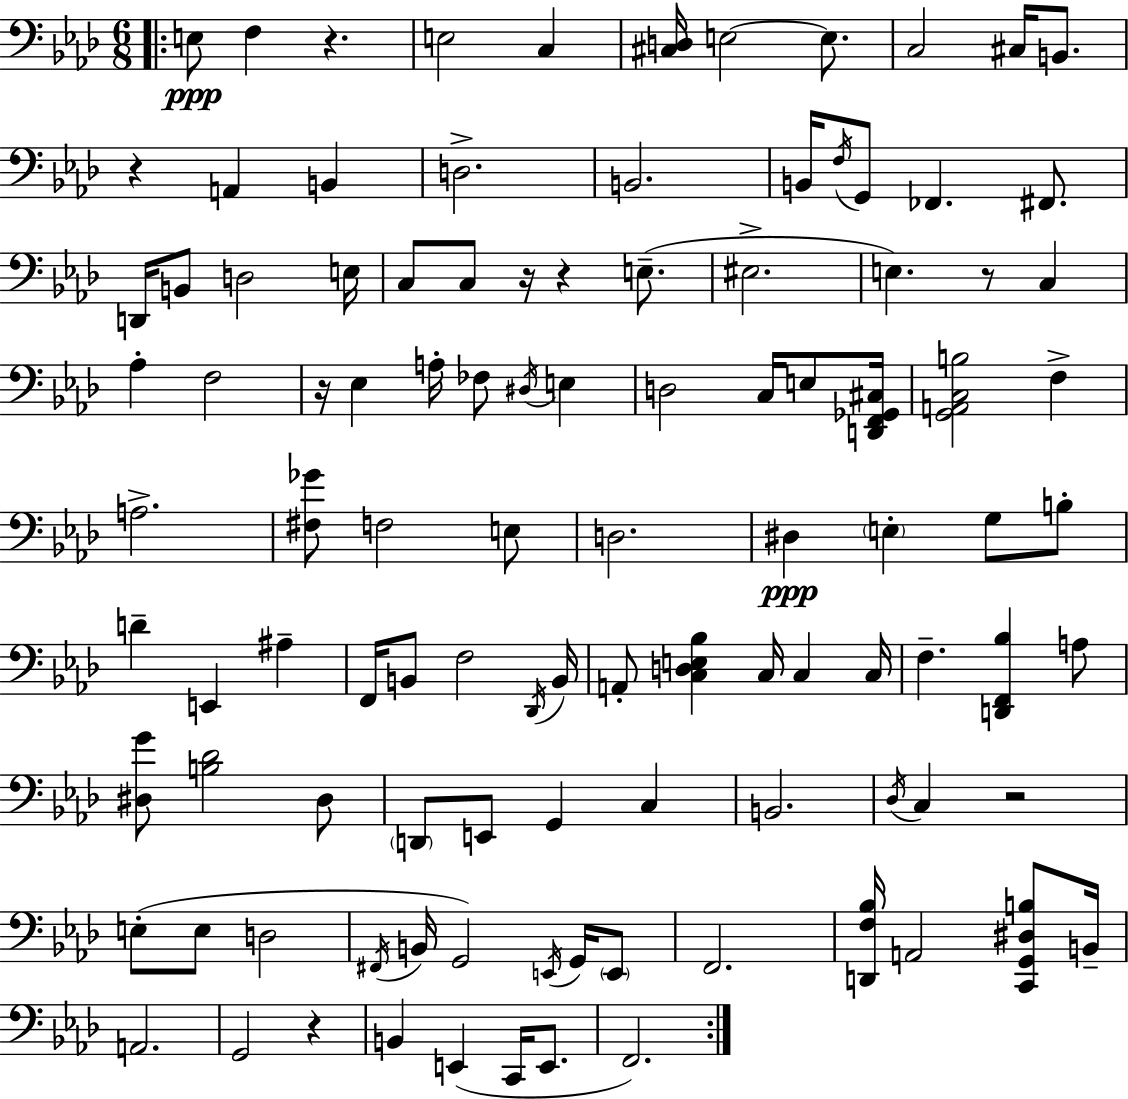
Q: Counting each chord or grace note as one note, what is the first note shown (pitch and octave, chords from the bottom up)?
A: E3